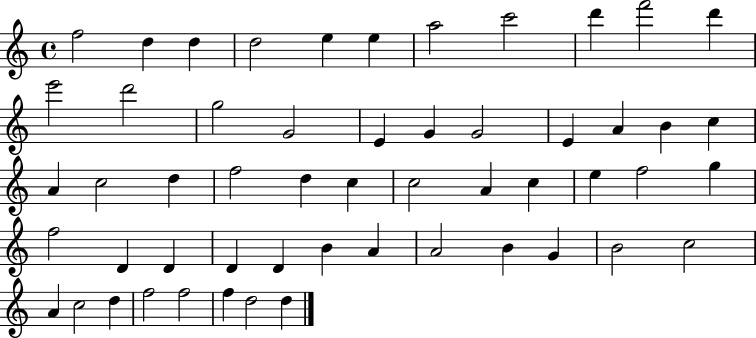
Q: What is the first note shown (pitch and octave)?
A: F5